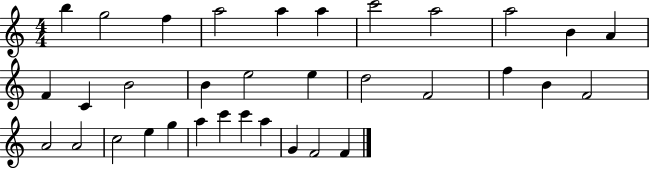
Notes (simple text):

B5/q G5/h F5/q A5/h A5/q A5/q C6/h A5/h A5/h B4/q A4/q F4/q C4/q B4/h B4/q E5/h E5/q D5/h F4/h F5/q B4/q F4/h A4/h A4/h C5/h E5/q G5/q A5/q C6/q C6/q A5/q G4/q F4/h F4/q